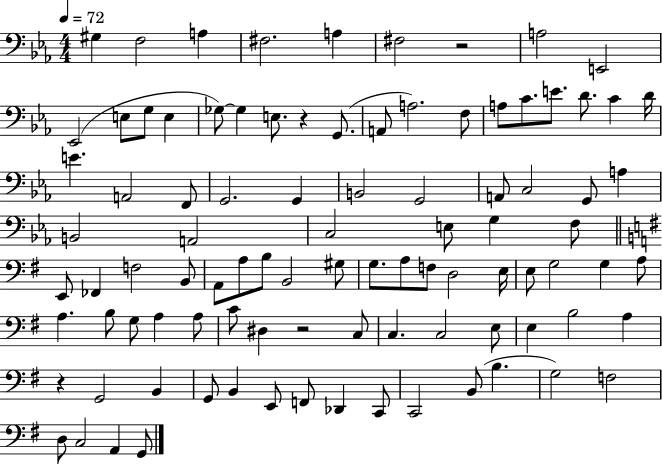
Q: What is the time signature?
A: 4/4